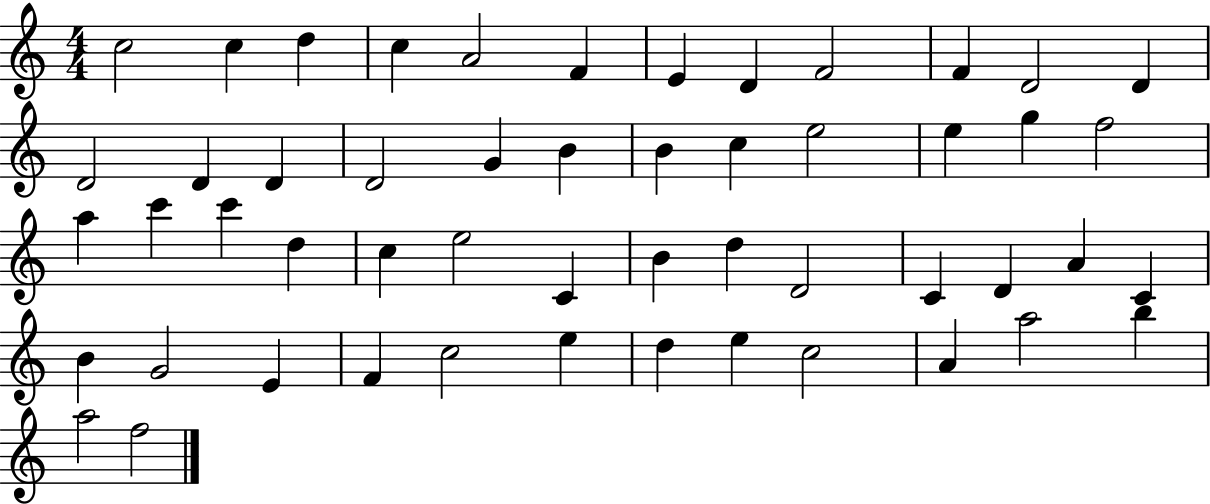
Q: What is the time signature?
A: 4/4